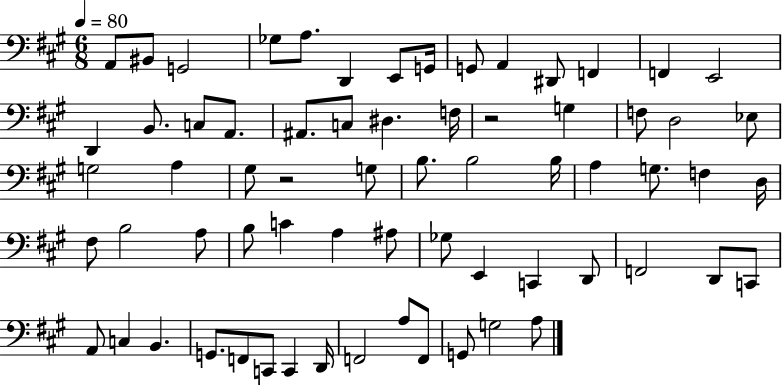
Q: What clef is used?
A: bass